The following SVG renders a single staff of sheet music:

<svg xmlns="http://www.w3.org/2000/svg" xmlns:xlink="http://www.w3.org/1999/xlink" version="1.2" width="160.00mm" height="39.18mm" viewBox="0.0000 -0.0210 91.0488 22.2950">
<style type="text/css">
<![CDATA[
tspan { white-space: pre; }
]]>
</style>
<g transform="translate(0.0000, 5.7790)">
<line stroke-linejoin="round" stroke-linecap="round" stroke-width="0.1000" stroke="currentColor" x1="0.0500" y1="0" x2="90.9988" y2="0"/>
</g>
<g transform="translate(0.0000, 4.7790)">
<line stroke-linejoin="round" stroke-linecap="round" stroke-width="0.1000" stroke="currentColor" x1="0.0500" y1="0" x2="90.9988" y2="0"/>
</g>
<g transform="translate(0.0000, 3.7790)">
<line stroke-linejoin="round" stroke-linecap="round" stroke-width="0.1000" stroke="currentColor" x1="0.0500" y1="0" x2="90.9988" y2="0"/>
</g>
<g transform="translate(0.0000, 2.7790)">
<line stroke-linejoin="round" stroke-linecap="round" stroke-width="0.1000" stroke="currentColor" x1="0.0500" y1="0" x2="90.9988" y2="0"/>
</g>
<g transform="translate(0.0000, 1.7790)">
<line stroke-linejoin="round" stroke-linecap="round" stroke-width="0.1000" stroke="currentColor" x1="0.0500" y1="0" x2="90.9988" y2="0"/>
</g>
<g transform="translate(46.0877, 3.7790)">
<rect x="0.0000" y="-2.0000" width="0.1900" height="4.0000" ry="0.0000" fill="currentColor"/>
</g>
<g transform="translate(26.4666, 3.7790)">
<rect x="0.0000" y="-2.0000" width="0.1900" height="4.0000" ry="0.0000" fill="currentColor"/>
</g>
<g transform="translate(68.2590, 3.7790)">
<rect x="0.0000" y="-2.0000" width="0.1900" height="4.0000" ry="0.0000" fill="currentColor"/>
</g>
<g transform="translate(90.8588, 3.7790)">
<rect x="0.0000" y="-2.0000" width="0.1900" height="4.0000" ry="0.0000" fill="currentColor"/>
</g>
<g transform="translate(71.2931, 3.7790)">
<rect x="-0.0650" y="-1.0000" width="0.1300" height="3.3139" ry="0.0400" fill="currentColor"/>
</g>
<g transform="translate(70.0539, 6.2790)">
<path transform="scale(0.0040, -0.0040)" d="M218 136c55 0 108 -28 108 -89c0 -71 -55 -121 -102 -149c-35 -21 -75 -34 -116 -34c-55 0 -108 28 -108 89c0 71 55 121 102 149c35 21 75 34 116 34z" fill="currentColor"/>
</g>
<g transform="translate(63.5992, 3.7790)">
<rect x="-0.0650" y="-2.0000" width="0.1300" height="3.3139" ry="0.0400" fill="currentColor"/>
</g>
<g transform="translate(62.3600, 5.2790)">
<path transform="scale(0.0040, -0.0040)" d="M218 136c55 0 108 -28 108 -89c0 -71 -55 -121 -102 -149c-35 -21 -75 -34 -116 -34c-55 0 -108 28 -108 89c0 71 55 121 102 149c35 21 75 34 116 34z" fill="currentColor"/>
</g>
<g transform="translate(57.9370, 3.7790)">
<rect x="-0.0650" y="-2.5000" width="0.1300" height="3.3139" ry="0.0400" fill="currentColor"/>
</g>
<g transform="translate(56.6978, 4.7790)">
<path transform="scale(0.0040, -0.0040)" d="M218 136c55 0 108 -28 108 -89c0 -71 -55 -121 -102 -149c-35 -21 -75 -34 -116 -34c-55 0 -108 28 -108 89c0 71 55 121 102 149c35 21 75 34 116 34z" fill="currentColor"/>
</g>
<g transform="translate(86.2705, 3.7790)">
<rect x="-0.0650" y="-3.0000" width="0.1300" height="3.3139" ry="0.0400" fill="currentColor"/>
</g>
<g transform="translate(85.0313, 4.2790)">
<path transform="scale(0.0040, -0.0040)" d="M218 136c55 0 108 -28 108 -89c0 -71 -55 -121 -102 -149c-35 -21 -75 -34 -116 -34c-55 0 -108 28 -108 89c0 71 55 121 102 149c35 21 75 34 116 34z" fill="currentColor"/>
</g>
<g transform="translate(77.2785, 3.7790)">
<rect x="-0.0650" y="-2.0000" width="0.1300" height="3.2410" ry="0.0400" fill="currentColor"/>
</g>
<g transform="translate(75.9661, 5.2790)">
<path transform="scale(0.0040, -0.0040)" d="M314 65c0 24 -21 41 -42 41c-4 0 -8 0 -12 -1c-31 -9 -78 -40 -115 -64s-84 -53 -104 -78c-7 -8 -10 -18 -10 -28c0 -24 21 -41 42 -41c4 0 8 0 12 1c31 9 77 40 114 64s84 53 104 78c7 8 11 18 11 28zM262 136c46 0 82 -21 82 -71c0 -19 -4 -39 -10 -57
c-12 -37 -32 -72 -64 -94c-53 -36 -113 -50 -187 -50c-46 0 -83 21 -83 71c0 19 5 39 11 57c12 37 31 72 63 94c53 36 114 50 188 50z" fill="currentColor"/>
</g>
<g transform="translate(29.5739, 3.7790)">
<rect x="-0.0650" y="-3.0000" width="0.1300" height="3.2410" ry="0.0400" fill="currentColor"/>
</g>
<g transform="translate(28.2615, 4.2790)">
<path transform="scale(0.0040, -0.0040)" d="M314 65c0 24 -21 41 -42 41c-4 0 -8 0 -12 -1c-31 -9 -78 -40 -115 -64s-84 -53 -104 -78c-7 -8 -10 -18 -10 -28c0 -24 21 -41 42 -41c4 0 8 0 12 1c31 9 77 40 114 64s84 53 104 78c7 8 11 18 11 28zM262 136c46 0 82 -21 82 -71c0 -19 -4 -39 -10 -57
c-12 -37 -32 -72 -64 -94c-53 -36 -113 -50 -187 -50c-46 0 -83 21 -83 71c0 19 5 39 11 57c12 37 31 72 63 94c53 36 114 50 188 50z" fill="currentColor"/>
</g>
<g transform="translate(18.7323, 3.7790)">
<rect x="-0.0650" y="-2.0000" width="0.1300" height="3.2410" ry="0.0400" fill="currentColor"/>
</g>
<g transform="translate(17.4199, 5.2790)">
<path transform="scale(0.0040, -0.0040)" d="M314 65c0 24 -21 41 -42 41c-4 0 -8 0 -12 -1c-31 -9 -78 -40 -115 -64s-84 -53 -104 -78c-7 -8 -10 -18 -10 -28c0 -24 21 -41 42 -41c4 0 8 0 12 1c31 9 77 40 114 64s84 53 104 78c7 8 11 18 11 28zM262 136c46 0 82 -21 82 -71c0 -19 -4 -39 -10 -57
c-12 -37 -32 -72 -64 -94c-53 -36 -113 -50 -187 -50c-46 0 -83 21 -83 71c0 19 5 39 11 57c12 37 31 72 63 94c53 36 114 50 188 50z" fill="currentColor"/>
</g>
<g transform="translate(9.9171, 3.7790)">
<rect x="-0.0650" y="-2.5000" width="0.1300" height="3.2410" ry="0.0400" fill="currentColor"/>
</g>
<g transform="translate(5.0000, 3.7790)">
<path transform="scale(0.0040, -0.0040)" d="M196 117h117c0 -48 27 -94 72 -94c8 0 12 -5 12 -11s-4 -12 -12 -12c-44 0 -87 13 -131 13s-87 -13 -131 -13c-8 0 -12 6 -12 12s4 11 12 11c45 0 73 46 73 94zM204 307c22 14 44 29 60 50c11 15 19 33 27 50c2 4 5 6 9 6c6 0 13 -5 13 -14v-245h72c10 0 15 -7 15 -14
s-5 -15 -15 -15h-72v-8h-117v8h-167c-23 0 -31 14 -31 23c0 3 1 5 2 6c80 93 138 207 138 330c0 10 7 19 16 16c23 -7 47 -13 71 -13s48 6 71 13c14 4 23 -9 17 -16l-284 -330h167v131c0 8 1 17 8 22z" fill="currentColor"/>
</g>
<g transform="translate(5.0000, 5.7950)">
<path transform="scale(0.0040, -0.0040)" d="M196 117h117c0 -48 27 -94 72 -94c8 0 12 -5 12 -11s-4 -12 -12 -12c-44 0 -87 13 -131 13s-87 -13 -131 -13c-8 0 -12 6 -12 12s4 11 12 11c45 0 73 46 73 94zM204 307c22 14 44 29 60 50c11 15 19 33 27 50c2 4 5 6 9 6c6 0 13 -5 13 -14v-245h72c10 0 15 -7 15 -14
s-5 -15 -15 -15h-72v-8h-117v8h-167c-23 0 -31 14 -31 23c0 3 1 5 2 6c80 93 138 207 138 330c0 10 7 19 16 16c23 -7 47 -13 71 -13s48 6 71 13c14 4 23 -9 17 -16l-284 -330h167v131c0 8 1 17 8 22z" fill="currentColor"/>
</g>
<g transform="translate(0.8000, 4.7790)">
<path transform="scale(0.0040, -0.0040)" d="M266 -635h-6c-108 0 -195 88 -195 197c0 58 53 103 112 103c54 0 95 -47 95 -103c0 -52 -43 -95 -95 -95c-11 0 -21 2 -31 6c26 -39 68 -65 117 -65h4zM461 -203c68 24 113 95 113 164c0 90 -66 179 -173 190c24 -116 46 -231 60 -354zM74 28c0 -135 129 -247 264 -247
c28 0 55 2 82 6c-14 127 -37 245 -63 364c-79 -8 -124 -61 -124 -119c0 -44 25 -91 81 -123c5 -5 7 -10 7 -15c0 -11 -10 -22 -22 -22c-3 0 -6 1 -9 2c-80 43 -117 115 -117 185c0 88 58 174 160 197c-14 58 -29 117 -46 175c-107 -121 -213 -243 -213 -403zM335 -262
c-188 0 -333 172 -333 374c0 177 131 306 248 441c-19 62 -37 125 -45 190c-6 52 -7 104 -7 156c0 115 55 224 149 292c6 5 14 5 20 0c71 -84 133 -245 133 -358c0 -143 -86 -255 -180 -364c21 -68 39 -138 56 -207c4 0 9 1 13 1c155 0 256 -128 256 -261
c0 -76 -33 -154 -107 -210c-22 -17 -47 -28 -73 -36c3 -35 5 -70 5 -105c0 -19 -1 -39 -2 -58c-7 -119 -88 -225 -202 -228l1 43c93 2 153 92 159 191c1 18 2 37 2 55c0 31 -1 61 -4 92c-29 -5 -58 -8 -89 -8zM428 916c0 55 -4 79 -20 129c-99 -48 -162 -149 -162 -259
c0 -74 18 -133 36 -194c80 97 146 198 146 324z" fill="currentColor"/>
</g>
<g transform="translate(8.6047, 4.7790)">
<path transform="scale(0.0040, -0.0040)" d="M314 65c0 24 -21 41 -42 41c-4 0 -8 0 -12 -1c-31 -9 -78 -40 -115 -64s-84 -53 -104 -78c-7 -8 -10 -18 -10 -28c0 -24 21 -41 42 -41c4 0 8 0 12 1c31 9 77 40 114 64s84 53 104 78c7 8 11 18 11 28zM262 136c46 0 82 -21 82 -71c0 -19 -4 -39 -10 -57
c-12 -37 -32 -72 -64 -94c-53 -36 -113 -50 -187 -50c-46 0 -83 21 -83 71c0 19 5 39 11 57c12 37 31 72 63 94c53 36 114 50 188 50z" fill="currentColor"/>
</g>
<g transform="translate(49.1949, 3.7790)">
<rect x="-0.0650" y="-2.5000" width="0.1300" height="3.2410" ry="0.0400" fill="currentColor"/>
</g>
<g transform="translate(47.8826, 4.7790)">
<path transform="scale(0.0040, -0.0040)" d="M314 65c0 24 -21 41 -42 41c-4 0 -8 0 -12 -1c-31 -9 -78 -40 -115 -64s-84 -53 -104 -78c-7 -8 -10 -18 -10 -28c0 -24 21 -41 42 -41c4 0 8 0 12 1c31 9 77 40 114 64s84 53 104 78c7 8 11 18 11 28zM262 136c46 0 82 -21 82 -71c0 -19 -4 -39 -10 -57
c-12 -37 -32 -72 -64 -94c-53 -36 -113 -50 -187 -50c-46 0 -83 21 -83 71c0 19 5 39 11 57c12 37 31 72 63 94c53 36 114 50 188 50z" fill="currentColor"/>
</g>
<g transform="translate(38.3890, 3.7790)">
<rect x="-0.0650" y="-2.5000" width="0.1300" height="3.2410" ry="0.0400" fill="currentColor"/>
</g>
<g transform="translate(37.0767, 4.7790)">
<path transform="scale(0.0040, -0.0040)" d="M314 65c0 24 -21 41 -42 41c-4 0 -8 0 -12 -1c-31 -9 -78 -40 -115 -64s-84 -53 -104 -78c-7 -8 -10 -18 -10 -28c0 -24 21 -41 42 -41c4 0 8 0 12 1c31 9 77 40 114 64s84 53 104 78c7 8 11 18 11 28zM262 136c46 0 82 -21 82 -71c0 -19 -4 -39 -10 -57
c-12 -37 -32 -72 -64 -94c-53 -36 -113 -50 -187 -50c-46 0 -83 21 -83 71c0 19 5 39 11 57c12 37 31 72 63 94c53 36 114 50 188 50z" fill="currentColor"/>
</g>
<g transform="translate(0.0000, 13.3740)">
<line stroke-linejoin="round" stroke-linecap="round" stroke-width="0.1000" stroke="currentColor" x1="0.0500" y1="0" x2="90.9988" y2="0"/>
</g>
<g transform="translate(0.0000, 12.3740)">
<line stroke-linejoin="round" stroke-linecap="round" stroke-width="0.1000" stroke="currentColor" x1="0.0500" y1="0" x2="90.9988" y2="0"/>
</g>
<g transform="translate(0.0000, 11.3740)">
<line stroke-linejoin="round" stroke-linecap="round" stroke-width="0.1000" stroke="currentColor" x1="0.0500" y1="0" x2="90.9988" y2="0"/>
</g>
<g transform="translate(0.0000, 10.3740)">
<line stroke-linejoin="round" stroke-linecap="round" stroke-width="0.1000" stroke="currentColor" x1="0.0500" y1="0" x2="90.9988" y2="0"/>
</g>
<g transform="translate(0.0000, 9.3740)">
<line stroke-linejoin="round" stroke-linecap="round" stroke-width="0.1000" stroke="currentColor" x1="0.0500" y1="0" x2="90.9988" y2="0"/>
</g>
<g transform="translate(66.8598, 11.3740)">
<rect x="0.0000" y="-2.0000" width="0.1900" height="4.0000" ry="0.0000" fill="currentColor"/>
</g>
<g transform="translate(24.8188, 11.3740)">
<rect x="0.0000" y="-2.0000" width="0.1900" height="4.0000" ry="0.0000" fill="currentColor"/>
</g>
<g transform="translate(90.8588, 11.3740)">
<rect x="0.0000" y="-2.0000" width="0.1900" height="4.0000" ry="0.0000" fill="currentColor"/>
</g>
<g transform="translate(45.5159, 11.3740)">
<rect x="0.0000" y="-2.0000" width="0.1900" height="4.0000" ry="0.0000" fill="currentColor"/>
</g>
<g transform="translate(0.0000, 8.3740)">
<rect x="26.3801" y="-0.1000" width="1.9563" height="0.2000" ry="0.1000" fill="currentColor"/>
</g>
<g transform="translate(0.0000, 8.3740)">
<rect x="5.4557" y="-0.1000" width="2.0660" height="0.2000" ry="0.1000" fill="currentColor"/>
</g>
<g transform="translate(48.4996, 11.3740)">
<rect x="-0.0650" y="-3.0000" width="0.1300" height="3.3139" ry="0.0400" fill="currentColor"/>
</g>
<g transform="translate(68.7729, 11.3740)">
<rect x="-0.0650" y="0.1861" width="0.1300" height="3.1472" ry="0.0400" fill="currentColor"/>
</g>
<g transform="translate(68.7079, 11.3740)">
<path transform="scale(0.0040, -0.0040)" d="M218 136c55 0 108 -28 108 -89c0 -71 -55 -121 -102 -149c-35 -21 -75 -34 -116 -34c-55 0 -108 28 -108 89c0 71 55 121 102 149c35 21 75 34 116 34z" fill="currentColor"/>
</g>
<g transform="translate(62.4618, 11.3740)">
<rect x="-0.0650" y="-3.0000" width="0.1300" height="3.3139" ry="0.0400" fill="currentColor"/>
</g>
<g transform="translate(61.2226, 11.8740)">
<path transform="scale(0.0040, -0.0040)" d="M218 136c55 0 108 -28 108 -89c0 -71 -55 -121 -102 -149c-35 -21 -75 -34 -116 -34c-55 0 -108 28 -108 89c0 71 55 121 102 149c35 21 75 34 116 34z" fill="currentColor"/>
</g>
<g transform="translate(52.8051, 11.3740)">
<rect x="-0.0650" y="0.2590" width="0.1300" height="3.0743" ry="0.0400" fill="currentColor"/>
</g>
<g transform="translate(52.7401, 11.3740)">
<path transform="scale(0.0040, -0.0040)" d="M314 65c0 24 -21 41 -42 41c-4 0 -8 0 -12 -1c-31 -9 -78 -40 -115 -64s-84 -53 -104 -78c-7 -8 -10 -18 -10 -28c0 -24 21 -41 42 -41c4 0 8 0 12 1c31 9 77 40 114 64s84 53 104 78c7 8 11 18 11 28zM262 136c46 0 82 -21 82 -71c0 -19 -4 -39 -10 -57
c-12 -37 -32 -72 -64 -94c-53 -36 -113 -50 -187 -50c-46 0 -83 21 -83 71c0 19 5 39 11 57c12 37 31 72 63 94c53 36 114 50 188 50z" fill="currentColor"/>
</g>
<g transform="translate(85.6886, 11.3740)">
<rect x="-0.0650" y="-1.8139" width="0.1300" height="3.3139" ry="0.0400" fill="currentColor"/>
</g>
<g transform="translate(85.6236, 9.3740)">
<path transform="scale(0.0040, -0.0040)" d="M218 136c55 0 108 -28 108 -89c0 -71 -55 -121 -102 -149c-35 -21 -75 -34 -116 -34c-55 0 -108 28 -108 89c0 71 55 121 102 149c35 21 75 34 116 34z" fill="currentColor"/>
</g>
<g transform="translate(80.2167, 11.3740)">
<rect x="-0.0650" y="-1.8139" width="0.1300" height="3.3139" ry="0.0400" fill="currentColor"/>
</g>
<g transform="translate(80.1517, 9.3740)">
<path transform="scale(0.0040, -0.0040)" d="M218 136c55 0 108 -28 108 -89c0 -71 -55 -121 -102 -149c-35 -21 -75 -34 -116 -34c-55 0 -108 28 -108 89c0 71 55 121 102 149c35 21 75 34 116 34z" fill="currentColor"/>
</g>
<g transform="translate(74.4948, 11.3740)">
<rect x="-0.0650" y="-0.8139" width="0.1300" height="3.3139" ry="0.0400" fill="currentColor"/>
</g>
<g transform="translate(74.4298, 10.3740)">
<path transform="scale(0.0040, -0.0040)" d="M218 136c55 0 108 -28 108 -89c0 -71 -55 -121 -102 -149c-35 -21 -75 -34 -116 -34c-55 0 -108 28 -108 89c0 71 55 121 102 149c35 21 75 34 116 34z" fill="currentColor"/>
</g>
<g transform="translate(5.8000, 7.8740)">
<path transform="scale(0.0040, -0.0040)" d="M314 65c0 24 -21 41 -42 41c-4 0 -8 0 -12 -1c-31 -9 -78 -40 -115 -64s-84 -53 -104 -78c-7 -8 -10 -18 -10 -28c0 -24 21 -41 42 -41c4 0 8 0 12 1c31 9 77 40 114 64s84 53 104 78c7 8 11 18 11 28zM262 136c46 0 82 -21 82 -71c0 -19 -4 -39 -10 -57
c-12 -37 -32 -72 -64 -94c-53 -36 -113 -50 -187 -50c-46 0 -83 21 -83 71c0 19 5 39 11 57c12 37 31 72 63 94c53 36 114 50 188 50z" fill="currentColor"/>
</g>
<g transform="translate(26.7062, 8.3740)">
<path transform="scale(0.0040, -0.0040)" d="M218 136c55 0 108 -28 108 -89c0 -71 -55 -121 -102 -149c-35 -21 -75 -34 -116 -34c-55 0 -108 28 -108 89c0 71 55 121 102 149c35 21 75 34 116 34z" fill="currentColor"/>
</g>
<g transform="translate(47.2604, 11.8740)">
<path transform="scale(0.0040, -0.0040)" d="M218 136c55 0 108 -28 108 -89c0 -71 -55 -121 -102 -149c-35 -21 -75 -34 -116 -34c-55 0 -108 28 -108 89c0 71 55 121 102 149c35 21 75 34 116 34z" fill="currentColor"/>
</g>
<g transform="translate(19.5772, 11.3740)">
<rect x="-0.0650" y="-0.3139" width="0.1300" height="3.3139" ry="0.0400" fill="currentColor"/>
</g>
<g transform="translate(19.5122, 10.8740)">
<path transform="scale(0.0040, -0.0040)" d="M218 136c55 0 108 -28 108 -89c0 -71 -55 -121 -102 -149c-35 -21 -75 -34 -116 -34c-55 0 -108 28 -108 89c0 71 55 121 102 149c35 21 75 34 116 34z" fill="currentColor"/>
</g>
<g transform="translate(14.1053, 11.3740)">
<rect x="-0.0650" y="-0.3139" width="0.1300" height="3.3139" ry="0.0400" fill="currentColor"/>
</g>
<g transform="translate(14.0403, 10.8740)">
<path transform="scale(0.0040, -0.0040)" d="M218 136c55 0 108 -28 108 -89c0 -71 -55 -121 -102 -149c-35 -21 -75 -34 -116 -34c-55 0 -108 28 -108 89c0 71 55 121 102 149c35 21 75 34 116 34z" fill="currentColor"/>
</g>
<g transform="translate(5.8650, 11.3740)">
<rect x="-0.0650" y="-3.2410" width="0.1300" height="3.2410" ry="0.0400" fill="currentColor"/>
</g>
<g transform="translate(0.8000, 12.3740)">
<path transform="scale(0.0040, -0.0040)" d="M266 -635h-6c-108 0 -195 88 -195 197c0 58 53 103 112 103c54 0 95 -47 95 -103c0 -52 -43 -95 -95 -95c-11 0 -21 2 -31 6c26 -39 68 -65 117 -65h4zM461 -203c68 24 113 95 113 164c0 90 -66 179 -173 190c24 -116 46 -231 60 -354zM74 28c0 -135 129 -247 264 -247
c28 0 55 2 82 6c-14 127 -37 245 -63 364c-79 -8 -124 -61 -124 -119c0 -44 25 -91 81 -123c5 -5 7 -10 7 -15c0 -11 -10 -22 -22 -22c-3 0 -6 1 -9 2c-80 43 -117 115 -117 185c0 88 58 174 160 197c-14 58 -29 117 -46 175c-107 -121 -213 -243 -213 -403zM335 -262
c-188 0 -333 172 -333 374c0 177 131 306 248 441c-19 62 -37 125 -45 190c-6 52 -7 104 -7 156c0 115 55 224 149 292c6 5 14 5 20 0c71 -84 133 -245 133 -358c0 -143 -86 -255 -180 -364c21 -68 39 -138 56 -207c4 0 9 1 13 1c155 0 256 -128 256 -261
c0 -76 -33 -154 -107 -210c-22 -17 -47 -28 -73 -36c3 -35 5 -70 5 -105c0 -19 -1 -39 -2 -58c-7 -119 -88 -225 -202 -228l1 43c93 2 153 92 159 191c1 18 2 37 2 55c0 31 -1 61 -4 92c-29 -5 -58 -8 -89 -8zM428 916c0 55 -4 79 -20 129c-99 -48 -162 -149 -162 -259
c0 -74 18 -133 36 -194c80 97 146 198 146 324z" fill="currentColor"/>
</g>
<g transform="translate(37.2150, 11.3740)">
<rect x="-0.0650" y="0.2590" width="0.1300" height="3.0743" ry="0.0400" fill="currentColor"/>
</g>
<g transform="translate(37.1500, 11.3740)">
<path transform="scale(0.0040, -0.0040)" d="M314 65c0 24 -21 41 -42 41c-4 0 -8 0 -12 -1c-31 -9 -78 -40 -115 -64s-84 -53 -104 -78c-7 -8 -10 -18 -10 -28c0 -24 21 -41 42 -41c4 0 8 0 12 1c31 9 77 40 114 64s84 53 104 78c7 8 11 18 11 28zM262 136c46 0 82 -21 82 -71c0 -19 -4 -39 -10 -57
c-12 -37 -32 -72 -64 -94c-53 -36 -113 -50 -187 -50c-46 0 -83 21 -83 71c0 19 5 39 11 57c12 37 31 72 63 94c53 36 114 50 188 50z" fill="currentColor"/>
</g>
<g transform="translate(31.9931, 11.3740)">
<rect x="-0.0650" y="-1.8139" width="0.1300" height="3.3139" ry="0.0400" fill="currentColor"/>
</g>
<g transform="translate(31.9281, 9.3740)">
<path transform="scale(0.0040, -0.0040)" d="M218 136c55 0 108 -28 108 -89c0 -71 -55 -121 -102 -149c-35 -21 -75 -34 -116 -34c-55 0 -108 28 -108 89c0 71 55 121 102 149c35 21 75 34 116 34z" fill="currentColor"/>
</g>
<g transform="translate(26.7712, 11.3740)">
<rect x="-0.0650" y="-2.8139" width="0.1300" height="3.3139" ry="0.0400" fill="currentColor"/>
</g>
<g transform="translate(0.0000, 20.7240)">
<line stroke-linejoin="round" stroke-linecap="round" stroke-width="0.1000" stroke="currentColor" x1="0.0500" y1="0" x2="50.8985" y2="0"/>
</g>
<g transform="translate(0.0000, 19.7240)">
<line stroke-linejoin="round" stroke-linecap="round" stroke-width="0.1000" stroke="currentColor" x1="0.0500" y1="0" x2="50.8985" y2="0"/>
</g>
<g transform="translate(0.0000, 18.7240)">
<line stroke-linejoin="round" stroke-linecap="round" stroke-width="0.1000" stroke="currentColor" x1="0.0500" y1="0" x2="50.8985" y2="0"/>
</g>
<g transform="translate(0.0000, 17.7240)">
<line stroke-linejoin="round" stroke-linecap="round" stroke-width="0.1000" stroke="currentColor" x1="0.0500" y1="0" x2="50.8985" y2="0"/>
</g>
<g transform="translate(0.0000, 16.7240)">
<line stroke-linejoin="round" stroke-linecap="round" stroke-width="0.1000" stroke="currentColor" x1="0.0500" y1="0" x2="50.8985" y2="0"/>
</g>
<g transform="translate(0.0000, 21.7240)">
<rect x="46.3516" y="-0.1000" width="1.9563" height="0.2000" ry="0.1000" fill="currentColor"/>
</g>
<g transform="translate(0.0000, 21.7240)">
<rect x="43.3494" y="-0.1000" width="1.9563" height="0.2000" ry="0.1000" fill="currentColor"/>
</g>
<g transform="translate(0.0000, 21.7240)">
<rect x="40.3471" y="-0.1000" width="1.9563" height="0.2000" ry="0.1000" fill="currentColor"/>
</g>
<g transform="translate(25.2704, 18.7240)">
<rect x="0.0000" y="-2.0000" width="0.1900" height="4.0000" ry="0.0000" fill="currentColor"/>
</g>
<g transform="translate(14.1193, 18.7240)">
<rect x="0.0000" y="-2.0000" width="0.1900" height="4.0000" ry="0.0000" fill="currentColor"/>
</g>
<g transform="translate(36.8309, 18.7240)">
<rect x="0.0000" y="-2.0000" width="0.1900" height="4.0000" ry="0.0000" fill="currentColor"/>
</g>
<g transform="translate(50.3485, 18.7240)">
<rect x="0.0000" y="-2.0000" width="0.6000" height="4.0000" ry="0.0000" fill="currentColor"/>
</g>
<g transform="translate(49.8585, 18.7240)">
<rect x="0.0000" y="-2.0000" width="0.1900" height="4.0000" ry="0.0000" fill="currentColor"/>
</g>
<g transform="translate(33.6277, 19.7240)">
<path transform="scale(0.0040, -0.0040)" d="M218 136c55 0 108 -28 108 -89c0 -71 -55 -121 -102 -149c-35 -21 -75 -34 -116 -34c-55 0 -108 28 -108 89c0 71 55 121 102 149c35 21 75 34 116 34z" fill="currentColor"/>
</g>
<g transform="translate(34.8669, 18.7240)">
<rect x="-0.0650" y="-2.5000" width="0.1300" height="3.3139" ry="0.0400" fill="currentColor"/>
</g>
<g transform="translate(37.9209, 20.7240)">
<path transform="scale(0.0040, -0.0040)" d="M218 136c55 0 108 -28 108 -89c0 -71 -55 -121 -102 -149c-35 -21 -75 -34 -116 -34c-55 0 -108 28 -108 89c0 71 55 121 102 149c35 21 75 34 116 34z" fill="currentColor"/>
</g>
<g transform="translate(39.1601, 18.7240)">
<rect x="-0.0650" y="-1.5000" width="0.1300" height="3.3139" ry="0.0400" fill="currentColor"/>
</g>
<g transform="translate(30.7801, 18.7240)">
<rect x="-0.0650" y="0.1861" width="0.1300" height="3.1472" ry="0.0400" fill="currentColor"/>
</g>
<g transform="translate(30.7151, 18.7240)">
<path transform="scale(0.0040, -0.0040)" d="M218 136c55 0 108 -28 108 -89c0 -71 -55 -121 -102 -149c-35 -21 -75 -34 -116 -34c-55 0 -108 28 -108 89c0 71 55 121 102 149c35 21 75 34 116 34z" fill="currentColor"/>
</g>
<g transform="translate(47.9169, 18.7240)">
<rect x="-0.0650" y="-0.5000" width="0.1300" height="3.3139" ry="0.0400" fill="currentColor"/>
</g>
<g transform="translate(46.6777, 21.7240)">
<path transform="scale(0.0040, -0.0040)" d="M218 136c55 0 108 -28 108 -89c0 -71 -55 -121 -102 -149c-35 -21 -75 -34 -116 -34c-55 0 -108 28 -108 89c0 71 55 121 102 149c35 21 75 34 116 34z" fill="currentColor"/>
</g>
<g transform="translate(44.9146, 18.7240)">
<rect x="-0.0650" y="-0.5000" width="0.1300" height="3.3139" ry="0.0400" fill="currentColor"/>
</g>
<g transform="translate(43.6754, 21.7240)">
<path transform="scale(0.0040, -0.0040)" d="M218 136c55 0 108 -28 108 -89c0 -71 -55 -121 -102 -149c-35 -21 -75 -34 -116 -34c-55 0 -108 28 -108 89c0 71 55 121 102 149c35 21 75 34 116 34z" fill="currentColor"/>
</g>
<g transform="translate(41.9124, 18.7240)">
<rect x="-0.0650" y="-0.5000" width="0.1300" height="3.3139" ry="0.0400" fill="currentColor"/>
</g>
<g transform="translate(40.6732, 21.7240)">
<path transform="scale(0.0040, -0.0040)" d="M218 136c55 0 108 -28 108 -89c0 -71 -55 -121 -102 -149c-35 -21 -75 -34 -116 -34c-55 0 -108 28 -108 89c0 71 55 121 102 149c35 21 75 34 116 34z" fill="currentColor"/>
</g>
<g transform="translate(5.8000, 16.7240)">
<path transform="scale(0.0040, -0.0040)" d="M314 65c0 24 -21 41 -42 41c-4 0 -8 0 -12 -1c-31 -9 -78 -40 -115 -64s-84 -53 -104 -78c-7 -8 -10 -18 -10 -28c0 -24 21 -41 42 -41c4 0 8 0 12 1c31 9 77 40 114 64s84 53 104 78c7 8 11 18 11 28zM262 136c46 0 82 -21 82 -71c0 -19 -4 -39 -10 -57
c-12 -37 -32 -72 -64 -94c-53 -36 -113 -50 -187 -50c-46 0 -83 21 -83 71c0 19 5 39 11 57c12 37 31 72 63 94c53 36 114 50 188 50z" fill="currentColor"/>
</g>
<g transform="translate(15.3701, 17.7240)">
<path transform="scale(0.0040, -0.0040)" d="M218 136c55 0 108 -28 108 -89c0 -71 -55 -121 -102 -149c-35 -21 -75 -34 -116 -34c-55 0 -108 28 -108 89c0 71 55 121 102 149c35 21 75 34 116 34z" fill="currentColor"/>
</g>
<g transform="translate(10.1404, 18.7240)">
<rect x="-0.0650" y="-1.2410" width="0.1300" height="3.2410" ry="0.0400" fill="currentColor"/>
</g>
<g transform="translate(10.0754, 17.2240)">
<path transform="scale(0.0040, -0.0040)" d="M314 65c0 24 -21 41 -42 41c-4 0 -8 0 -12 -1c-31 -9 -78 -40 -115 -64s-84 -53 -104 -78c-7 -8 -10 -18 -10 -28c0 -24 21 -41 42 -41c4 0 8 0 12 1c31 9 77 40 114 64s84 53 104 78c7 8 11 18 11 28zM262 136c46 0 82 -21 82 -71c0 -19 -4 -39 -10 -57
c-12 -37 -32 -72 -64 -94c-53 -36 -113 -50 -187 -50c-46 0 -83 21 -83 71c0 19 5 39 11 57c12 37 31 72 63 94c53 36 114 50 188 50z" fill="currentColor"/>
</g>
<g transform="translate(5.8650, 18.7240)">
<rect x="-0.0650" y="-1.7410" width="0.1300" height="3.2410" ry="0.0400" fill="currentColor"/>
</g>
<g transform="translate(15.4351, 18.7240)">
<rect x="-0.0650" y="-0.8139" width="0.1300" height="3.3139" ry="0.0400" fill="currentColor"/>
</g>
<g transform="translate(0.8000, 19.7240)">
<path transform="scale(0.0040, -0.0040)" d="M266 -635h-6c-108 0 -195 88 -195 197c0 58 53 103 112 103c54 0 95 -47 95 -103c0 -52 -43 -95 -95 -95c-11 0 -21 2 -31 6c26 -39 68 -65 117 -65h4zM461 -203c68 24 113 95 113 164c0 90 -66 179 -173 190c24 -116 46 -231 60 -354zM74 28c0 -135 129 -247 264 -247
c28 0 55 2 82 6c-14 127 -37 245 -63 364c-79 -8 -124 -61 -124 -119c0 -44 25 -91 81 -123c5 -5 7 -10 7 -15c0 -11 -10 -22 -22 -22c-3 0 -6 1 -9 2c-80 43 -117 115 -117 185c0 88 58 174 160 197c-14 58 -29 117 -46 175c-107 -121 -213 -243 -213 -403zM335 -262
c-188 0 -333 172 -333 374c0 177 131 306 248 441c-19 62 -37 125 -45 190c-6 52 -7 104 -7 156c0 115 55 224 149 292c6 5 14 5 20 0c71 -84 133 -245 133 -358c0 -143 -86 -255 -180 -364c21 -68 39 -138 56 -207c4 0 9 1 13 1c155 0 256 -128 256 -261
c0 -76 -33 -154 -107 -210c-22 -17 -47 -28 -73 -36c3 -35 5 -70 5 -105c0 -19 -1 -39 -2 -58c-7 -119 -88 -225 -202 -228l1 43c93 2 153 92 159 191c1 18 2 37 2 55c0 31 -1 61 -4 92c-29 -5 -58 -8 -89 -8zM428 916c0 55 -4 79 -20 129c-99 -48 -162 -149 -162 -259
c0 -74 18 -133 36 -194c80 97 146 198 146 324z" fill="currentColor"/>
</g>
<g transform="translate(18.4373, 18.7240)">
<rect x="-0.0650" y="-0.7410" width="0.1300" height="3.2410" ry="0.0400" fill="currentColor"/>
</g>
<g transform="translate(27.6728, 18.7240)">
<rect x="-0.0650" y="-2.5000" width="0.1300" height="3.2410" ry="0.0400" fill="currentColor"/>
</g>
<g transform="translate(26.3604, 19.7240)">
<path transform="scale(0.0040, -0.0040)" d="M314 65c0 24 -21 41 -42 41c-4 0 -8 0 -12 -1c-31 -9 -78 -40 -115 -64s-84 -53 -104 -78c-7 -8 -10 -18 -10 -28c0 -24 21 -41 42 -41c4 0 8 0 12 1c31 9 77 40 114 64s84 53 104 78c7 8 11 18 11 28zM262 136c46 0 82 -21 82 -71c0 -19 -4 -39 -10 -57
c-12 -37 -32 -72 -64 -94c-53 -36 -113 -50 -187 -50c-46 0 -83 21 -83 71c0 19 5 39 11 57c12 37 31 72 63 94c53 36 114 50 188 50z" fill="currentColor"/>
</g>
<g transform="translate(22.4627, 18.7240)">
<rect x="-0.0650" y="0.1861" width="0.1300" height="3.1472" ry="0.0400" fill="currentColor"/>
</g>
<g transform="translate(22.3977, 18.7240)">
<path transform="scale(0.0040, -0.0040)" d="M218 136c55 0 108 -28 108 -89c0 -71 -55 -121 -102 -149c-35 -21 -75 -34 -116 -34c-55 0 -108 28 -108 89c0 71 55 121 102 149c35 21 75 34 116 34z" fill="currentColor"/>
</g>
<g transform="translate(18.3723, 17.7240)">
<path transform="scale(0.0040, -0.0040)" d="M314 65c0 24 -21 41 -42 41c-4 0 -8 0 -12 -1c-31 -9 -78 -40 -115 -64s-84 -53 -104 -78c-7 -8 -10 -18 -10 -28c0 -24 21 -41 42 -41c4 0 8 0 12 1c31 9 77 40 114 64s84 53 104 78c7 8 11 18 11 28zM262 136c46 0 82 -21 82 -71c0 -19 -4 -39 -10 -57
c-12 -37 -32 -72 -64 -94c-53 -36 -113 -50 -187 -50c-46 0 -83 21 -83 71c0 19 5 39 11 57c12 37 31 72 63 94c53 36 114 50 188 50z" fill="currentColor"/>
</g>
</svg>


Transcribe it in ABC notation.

X:1
T:
M:4/4
L:1/8
K:C
G4 F4 | A4 G4 | G4 G2 F2 | D2 F4 A2 |
b4 c2 c2 | a2 f2 B4 | A2 B4 A2 | B2 d2 f2 f2 |
f4 e4 | d2 d4 B2 | G4 B2 G2 | E2 C2 C2 C2 |]